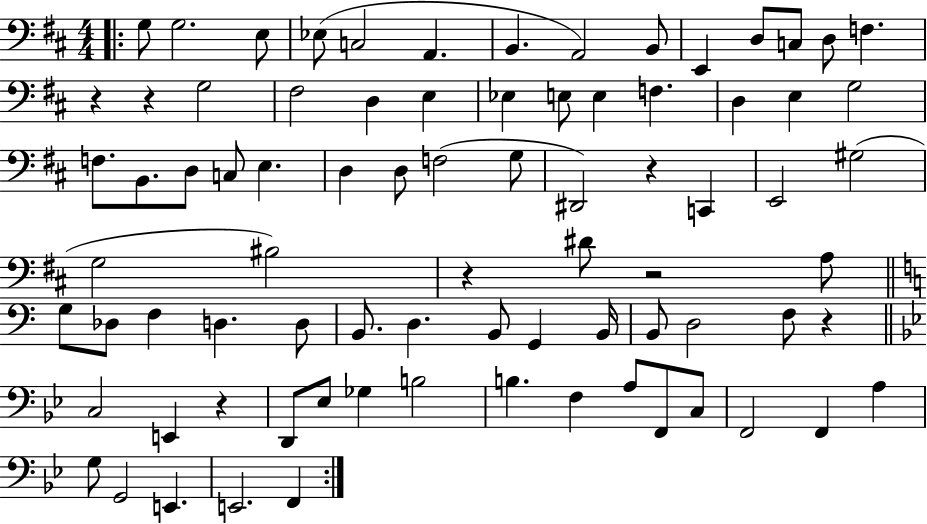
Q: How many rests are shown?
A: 7